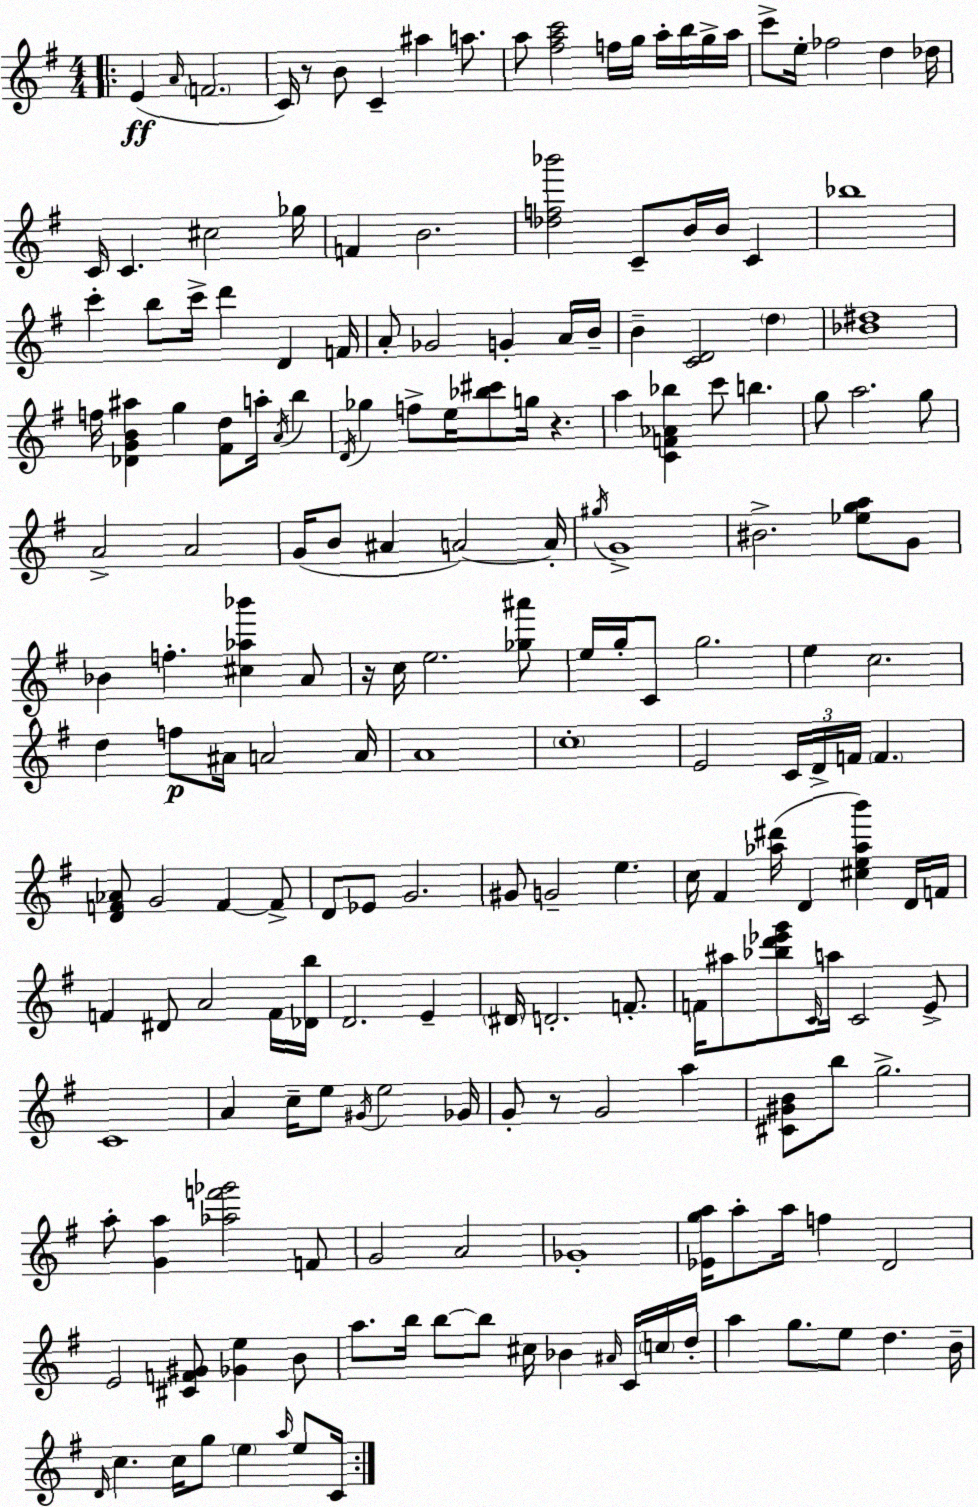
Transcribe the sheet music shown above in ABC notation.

X:1
T:
M:4/4
L:1/8
K:Em
|: (!ff!E2 {A/2} =F6 | C/2) z B !tenuto!C2 ^a2 =a3/2 | a [fac']4 =f/2 g/2 .a/2 b/2 !accent!g/2 a/2 | !accent!c' .e/2 _f4 d2 _d/2 |
C/2 C3 ^c4 _g/2 | =F2 B6 | [_d=f_b']4 !tenuto!C =B/2 =B/2 C2 | _b8 |
.c'2 b !accent!c'/2 d'2 D2 =F/2 | .A _G4 .=G2 A/2 !tenuto!B/2 | !tenuto!B2 [CD]4 d2 | [_B^d]8 |
=f/2 [_DGB^a]2 g2 [^F=d] .=a/2 {/=A/2} b2 | {/D/2} _g2 !accent!=f e/2 [_b^c'] =g/2 z3 | a2 [C=F_A_b]2 c' =b3 | g a6 g |
!accent!A4 A4 | (G/2 B ^A2 =A4-) .=A/2 | {/^g/2} !accent!=G8 | !accent!^B6 [_ega] G |
_B2 .=f3 [^c_a_b']2 =A | z/2 c/2 e6 [_g^a'] | e/2 .g/2 C g6 | e2 c6 |
d2 !p!=f ^A/2 =A4 =A/2 | A8 | .c8 | E4 (3C/2 !accent!D/2 =F/2 =F3 |
[D=F_A] G4 =F2- !accent!=F | D _E G6 | ^G !tenuto!=G4 e3 | c/2 F2 ([_a^d']/2 =D2 [^ce_ab']2) =D/2 =F/2 |
=F2 ^D A4 =F/2 [_Db]/2 | D6 !tenuto!E2 | ^D/2 .=D6 .=F3/2 | =F/2 ^a [_bd'_e'g'] {C/2} =a/2 C4 !accent!=E |
C8 | A2 !tenuto!c/2 e {/^G/2} e4 _G/2 | .G z G4 a2 | [^C^GB] b !accent!=g6 |
.a [Ga]2 [_a=f'_g']4 =F | G4 A4 | ._G8 | [_Ega]/2 .a a/2 =f2 D4 |
E4 [^C=F^G] [_Ge]2 B | a3/2 b/2 b- b ^c/2 _B2 {^A/2} =C/2 =c/2 .d/2 | a2 g3/2 e d3 !tenuto!B/2 | {D/2} c3 c/2 g e2 {a/2} e C/2 :|